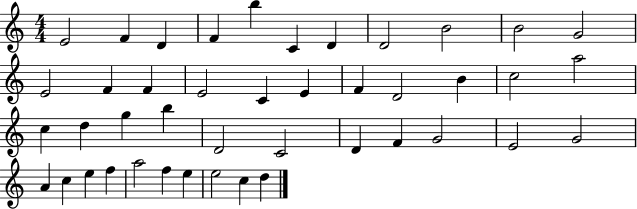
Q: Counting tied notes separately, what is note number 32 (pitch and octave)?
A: E4